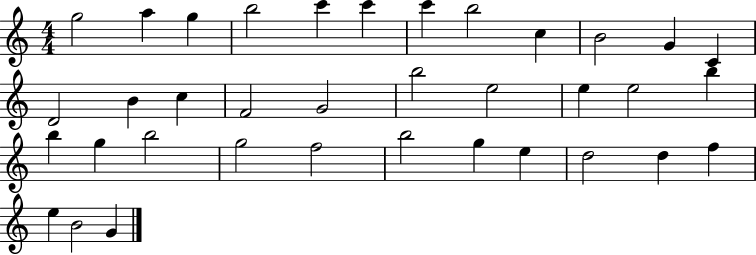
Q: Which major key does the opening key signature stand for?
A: C major